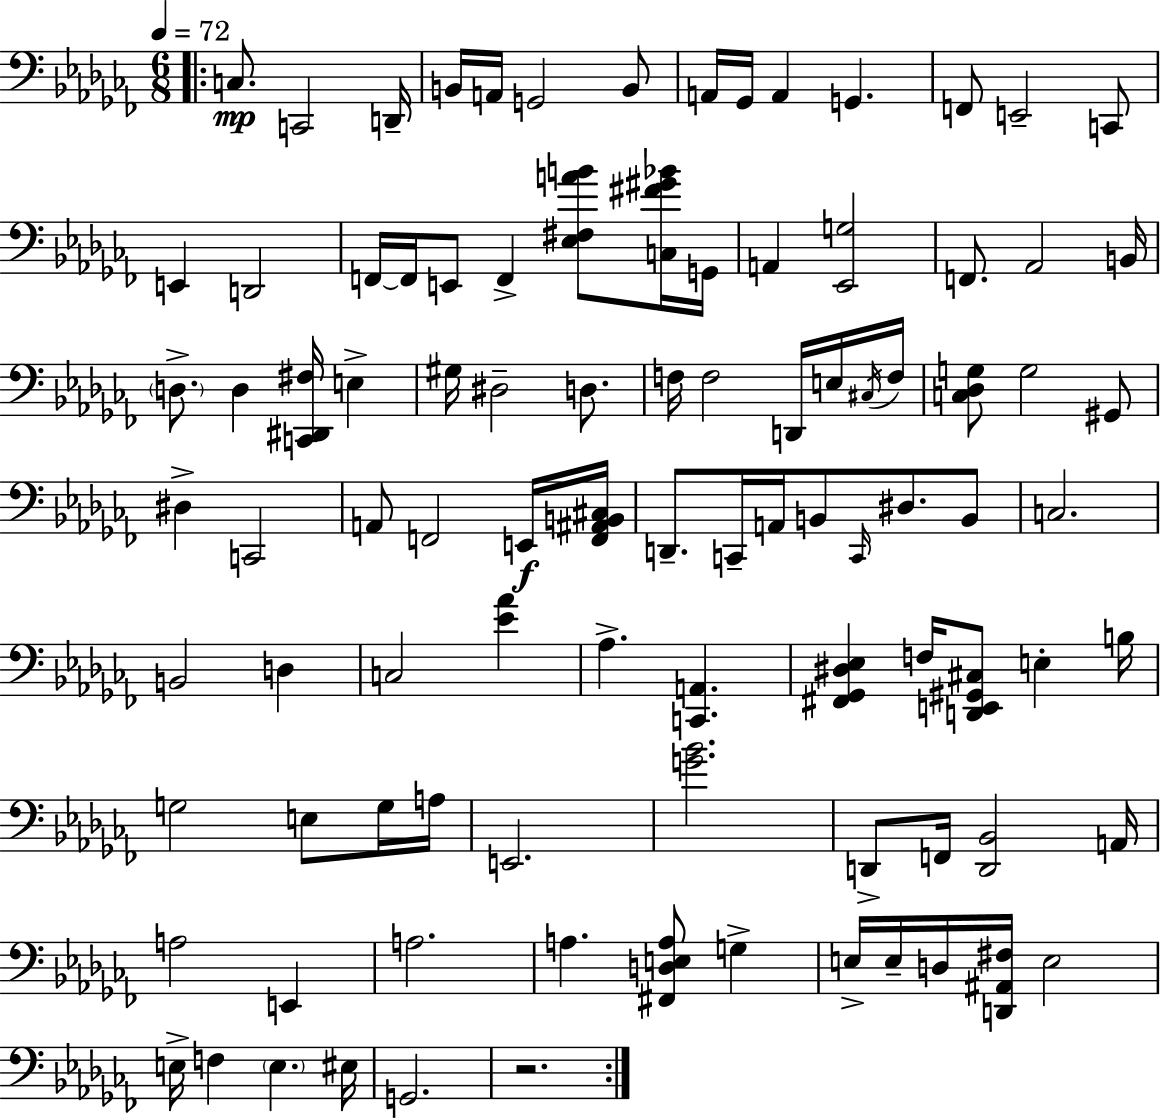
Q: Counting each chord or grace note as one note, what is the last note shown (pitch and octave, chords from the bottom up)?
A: G2